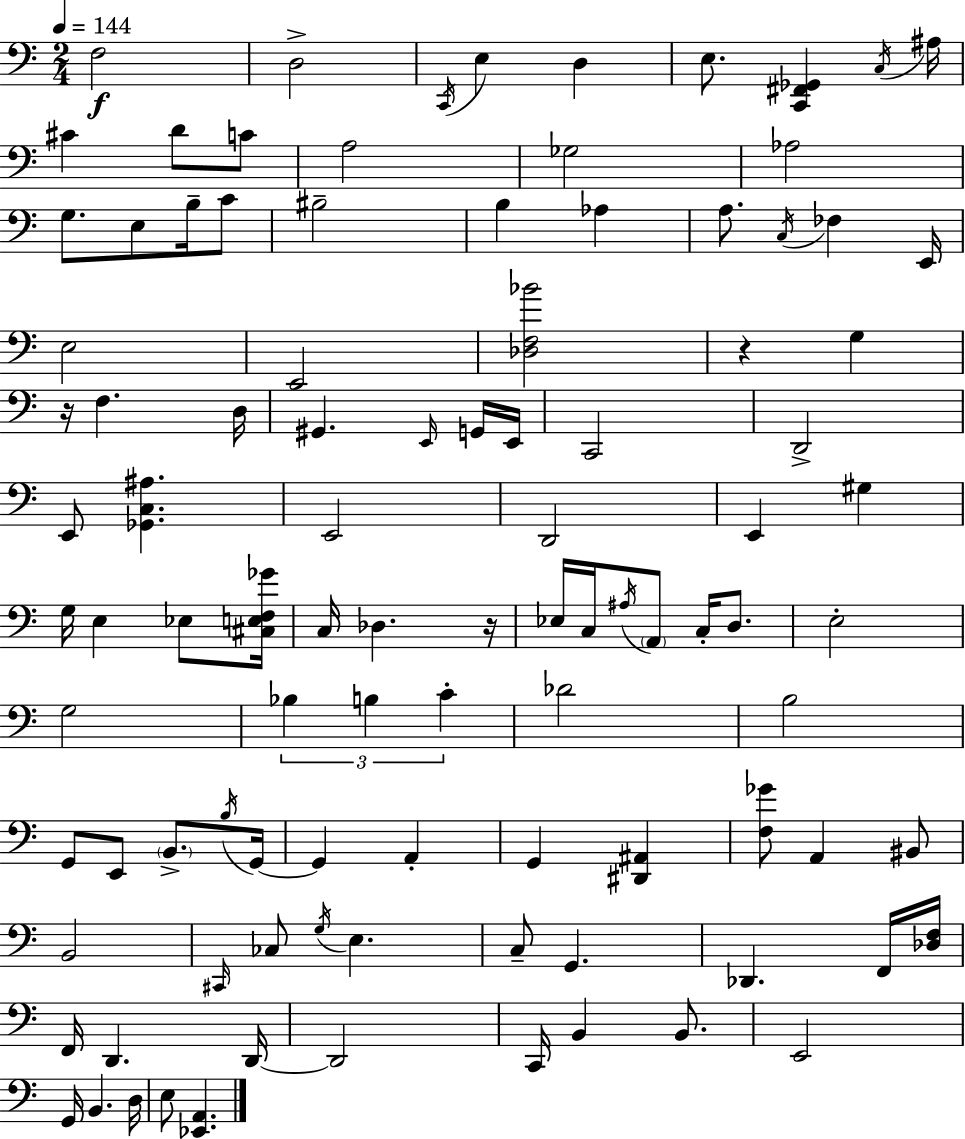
X:1
T:
M:2/4
L:1/8
Q:1/4=144
K:C clef=bass
!f!F,4 | !accent!D,4 | {/C,,/2} E,2 D,2 | E,3/2 [C,,^F,,_G,,]2 {/C,/2} ^A,/2 |
^C2 D =C | A,4 | _G,4 | _A,4 |
G,3/2 E, !tenuto!B,/2 C | !tenuto!^B,4 | B,2 _A,2 | A,3/2 {/C,/2} _F,2 E,,/2 |
E,4 | E,,4 | [_D,F,_B]4 | z2 G,2 |
z/2 F,3 D,/2 | ^G,,3 {E,,/2} =G,,/2 E,,/2 | C,,4 | !accent!D,,4 |
E,, [_G,,C,^A,]3 | E,,4 | D,,4 | E,,2 ^G,2 |
G,/2 E,2 _E, [^C,=E,F,_G]/2 | C,/2 _D,3 z/2 | _E,/2 C,/2 {/^A,/2} =A,, .C,/2 D,3/2 | .E,4 |
G,4 | (3_B,2 =B,2 .C2 | _D4 | B,4 |
G,, E,, !accent!B,,3/2 {/B,/2} G,,/2- | G,,2 .A,,2 | G,,2 [^D,,^A,,]2 | [F,_G] A,,2 ^B,, |
B,,4 | {^C,,/2} _C, {/G,/2} E,3 | !tenuto!C, G,,3 | _D,,3 F,,/2 [_D,F,]/2 |
F,,/2 D,,3 D,,/2- | D,,4 | C,,/2 B,,2 B,,3/2 | E,,4 |
G,,/2 B,,3 D,/2 | E, [_E,,A,,]3 |]